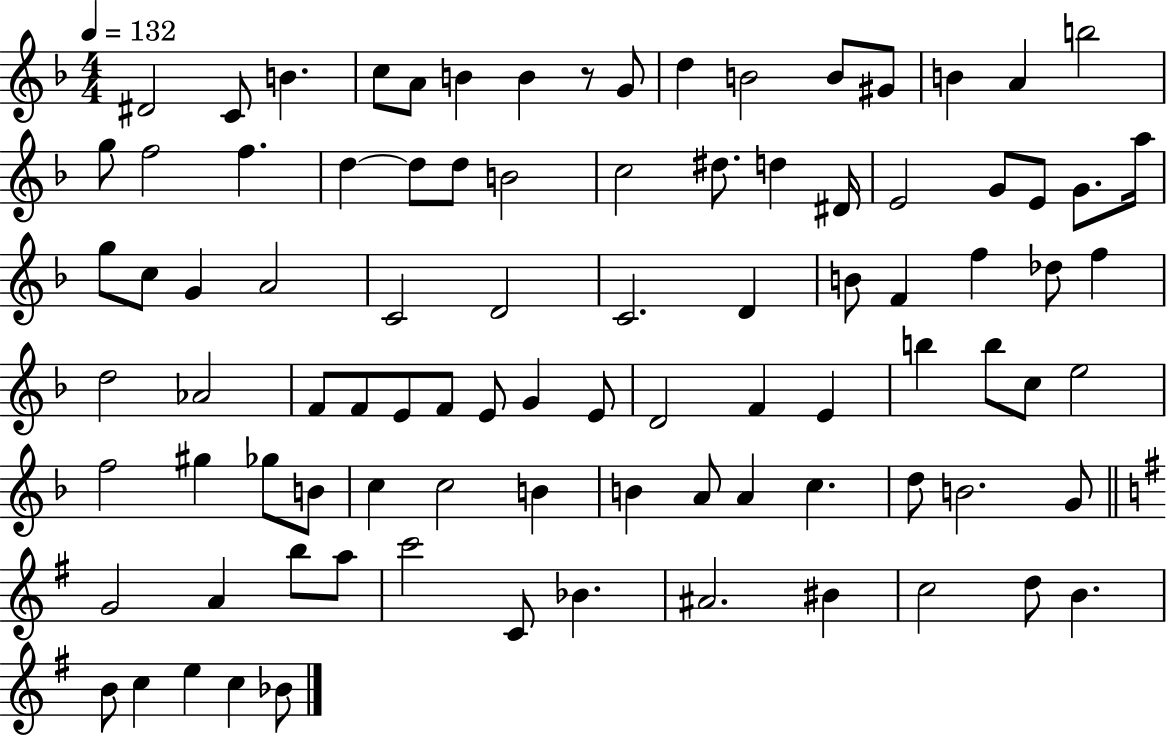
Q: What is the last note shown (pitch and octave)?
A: Bb4